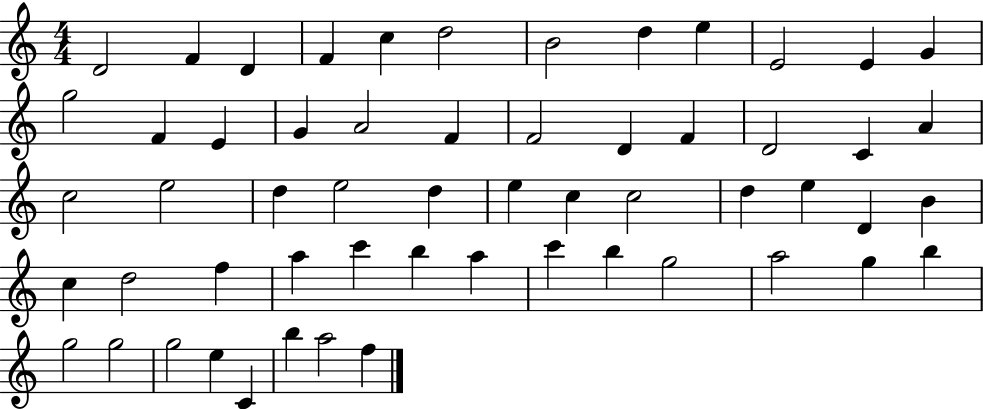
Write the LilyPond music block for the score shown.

{
  \clef treble
  \numericTimeSignature
  \time 4/4
  \key c \major
  d'2 f'4 d'4 | f'4 c''4 d''2 | b'2 d''4 e''4 | e'2 e'4 g'4 | \break g''2 f'4 e'4 | g'4 a'2 f'4 | f'2 d'4 f'4 | d'2 c'4 a'4 | \break c''2 e''2 | d''4 e''2 d''4 | e''4 c''4 c''2 | d''4 e''4 d'4 b'4 | \break c''4 d''2 f''4 | a''4 c'''4 b''4 a''4 | c'''4 b''4 g''2 | a''2 g''4 b''4 | \break g''2 g''2 | g''2 e''4 c'4 | b''4 a''2 f''4 | \bar "|."
}